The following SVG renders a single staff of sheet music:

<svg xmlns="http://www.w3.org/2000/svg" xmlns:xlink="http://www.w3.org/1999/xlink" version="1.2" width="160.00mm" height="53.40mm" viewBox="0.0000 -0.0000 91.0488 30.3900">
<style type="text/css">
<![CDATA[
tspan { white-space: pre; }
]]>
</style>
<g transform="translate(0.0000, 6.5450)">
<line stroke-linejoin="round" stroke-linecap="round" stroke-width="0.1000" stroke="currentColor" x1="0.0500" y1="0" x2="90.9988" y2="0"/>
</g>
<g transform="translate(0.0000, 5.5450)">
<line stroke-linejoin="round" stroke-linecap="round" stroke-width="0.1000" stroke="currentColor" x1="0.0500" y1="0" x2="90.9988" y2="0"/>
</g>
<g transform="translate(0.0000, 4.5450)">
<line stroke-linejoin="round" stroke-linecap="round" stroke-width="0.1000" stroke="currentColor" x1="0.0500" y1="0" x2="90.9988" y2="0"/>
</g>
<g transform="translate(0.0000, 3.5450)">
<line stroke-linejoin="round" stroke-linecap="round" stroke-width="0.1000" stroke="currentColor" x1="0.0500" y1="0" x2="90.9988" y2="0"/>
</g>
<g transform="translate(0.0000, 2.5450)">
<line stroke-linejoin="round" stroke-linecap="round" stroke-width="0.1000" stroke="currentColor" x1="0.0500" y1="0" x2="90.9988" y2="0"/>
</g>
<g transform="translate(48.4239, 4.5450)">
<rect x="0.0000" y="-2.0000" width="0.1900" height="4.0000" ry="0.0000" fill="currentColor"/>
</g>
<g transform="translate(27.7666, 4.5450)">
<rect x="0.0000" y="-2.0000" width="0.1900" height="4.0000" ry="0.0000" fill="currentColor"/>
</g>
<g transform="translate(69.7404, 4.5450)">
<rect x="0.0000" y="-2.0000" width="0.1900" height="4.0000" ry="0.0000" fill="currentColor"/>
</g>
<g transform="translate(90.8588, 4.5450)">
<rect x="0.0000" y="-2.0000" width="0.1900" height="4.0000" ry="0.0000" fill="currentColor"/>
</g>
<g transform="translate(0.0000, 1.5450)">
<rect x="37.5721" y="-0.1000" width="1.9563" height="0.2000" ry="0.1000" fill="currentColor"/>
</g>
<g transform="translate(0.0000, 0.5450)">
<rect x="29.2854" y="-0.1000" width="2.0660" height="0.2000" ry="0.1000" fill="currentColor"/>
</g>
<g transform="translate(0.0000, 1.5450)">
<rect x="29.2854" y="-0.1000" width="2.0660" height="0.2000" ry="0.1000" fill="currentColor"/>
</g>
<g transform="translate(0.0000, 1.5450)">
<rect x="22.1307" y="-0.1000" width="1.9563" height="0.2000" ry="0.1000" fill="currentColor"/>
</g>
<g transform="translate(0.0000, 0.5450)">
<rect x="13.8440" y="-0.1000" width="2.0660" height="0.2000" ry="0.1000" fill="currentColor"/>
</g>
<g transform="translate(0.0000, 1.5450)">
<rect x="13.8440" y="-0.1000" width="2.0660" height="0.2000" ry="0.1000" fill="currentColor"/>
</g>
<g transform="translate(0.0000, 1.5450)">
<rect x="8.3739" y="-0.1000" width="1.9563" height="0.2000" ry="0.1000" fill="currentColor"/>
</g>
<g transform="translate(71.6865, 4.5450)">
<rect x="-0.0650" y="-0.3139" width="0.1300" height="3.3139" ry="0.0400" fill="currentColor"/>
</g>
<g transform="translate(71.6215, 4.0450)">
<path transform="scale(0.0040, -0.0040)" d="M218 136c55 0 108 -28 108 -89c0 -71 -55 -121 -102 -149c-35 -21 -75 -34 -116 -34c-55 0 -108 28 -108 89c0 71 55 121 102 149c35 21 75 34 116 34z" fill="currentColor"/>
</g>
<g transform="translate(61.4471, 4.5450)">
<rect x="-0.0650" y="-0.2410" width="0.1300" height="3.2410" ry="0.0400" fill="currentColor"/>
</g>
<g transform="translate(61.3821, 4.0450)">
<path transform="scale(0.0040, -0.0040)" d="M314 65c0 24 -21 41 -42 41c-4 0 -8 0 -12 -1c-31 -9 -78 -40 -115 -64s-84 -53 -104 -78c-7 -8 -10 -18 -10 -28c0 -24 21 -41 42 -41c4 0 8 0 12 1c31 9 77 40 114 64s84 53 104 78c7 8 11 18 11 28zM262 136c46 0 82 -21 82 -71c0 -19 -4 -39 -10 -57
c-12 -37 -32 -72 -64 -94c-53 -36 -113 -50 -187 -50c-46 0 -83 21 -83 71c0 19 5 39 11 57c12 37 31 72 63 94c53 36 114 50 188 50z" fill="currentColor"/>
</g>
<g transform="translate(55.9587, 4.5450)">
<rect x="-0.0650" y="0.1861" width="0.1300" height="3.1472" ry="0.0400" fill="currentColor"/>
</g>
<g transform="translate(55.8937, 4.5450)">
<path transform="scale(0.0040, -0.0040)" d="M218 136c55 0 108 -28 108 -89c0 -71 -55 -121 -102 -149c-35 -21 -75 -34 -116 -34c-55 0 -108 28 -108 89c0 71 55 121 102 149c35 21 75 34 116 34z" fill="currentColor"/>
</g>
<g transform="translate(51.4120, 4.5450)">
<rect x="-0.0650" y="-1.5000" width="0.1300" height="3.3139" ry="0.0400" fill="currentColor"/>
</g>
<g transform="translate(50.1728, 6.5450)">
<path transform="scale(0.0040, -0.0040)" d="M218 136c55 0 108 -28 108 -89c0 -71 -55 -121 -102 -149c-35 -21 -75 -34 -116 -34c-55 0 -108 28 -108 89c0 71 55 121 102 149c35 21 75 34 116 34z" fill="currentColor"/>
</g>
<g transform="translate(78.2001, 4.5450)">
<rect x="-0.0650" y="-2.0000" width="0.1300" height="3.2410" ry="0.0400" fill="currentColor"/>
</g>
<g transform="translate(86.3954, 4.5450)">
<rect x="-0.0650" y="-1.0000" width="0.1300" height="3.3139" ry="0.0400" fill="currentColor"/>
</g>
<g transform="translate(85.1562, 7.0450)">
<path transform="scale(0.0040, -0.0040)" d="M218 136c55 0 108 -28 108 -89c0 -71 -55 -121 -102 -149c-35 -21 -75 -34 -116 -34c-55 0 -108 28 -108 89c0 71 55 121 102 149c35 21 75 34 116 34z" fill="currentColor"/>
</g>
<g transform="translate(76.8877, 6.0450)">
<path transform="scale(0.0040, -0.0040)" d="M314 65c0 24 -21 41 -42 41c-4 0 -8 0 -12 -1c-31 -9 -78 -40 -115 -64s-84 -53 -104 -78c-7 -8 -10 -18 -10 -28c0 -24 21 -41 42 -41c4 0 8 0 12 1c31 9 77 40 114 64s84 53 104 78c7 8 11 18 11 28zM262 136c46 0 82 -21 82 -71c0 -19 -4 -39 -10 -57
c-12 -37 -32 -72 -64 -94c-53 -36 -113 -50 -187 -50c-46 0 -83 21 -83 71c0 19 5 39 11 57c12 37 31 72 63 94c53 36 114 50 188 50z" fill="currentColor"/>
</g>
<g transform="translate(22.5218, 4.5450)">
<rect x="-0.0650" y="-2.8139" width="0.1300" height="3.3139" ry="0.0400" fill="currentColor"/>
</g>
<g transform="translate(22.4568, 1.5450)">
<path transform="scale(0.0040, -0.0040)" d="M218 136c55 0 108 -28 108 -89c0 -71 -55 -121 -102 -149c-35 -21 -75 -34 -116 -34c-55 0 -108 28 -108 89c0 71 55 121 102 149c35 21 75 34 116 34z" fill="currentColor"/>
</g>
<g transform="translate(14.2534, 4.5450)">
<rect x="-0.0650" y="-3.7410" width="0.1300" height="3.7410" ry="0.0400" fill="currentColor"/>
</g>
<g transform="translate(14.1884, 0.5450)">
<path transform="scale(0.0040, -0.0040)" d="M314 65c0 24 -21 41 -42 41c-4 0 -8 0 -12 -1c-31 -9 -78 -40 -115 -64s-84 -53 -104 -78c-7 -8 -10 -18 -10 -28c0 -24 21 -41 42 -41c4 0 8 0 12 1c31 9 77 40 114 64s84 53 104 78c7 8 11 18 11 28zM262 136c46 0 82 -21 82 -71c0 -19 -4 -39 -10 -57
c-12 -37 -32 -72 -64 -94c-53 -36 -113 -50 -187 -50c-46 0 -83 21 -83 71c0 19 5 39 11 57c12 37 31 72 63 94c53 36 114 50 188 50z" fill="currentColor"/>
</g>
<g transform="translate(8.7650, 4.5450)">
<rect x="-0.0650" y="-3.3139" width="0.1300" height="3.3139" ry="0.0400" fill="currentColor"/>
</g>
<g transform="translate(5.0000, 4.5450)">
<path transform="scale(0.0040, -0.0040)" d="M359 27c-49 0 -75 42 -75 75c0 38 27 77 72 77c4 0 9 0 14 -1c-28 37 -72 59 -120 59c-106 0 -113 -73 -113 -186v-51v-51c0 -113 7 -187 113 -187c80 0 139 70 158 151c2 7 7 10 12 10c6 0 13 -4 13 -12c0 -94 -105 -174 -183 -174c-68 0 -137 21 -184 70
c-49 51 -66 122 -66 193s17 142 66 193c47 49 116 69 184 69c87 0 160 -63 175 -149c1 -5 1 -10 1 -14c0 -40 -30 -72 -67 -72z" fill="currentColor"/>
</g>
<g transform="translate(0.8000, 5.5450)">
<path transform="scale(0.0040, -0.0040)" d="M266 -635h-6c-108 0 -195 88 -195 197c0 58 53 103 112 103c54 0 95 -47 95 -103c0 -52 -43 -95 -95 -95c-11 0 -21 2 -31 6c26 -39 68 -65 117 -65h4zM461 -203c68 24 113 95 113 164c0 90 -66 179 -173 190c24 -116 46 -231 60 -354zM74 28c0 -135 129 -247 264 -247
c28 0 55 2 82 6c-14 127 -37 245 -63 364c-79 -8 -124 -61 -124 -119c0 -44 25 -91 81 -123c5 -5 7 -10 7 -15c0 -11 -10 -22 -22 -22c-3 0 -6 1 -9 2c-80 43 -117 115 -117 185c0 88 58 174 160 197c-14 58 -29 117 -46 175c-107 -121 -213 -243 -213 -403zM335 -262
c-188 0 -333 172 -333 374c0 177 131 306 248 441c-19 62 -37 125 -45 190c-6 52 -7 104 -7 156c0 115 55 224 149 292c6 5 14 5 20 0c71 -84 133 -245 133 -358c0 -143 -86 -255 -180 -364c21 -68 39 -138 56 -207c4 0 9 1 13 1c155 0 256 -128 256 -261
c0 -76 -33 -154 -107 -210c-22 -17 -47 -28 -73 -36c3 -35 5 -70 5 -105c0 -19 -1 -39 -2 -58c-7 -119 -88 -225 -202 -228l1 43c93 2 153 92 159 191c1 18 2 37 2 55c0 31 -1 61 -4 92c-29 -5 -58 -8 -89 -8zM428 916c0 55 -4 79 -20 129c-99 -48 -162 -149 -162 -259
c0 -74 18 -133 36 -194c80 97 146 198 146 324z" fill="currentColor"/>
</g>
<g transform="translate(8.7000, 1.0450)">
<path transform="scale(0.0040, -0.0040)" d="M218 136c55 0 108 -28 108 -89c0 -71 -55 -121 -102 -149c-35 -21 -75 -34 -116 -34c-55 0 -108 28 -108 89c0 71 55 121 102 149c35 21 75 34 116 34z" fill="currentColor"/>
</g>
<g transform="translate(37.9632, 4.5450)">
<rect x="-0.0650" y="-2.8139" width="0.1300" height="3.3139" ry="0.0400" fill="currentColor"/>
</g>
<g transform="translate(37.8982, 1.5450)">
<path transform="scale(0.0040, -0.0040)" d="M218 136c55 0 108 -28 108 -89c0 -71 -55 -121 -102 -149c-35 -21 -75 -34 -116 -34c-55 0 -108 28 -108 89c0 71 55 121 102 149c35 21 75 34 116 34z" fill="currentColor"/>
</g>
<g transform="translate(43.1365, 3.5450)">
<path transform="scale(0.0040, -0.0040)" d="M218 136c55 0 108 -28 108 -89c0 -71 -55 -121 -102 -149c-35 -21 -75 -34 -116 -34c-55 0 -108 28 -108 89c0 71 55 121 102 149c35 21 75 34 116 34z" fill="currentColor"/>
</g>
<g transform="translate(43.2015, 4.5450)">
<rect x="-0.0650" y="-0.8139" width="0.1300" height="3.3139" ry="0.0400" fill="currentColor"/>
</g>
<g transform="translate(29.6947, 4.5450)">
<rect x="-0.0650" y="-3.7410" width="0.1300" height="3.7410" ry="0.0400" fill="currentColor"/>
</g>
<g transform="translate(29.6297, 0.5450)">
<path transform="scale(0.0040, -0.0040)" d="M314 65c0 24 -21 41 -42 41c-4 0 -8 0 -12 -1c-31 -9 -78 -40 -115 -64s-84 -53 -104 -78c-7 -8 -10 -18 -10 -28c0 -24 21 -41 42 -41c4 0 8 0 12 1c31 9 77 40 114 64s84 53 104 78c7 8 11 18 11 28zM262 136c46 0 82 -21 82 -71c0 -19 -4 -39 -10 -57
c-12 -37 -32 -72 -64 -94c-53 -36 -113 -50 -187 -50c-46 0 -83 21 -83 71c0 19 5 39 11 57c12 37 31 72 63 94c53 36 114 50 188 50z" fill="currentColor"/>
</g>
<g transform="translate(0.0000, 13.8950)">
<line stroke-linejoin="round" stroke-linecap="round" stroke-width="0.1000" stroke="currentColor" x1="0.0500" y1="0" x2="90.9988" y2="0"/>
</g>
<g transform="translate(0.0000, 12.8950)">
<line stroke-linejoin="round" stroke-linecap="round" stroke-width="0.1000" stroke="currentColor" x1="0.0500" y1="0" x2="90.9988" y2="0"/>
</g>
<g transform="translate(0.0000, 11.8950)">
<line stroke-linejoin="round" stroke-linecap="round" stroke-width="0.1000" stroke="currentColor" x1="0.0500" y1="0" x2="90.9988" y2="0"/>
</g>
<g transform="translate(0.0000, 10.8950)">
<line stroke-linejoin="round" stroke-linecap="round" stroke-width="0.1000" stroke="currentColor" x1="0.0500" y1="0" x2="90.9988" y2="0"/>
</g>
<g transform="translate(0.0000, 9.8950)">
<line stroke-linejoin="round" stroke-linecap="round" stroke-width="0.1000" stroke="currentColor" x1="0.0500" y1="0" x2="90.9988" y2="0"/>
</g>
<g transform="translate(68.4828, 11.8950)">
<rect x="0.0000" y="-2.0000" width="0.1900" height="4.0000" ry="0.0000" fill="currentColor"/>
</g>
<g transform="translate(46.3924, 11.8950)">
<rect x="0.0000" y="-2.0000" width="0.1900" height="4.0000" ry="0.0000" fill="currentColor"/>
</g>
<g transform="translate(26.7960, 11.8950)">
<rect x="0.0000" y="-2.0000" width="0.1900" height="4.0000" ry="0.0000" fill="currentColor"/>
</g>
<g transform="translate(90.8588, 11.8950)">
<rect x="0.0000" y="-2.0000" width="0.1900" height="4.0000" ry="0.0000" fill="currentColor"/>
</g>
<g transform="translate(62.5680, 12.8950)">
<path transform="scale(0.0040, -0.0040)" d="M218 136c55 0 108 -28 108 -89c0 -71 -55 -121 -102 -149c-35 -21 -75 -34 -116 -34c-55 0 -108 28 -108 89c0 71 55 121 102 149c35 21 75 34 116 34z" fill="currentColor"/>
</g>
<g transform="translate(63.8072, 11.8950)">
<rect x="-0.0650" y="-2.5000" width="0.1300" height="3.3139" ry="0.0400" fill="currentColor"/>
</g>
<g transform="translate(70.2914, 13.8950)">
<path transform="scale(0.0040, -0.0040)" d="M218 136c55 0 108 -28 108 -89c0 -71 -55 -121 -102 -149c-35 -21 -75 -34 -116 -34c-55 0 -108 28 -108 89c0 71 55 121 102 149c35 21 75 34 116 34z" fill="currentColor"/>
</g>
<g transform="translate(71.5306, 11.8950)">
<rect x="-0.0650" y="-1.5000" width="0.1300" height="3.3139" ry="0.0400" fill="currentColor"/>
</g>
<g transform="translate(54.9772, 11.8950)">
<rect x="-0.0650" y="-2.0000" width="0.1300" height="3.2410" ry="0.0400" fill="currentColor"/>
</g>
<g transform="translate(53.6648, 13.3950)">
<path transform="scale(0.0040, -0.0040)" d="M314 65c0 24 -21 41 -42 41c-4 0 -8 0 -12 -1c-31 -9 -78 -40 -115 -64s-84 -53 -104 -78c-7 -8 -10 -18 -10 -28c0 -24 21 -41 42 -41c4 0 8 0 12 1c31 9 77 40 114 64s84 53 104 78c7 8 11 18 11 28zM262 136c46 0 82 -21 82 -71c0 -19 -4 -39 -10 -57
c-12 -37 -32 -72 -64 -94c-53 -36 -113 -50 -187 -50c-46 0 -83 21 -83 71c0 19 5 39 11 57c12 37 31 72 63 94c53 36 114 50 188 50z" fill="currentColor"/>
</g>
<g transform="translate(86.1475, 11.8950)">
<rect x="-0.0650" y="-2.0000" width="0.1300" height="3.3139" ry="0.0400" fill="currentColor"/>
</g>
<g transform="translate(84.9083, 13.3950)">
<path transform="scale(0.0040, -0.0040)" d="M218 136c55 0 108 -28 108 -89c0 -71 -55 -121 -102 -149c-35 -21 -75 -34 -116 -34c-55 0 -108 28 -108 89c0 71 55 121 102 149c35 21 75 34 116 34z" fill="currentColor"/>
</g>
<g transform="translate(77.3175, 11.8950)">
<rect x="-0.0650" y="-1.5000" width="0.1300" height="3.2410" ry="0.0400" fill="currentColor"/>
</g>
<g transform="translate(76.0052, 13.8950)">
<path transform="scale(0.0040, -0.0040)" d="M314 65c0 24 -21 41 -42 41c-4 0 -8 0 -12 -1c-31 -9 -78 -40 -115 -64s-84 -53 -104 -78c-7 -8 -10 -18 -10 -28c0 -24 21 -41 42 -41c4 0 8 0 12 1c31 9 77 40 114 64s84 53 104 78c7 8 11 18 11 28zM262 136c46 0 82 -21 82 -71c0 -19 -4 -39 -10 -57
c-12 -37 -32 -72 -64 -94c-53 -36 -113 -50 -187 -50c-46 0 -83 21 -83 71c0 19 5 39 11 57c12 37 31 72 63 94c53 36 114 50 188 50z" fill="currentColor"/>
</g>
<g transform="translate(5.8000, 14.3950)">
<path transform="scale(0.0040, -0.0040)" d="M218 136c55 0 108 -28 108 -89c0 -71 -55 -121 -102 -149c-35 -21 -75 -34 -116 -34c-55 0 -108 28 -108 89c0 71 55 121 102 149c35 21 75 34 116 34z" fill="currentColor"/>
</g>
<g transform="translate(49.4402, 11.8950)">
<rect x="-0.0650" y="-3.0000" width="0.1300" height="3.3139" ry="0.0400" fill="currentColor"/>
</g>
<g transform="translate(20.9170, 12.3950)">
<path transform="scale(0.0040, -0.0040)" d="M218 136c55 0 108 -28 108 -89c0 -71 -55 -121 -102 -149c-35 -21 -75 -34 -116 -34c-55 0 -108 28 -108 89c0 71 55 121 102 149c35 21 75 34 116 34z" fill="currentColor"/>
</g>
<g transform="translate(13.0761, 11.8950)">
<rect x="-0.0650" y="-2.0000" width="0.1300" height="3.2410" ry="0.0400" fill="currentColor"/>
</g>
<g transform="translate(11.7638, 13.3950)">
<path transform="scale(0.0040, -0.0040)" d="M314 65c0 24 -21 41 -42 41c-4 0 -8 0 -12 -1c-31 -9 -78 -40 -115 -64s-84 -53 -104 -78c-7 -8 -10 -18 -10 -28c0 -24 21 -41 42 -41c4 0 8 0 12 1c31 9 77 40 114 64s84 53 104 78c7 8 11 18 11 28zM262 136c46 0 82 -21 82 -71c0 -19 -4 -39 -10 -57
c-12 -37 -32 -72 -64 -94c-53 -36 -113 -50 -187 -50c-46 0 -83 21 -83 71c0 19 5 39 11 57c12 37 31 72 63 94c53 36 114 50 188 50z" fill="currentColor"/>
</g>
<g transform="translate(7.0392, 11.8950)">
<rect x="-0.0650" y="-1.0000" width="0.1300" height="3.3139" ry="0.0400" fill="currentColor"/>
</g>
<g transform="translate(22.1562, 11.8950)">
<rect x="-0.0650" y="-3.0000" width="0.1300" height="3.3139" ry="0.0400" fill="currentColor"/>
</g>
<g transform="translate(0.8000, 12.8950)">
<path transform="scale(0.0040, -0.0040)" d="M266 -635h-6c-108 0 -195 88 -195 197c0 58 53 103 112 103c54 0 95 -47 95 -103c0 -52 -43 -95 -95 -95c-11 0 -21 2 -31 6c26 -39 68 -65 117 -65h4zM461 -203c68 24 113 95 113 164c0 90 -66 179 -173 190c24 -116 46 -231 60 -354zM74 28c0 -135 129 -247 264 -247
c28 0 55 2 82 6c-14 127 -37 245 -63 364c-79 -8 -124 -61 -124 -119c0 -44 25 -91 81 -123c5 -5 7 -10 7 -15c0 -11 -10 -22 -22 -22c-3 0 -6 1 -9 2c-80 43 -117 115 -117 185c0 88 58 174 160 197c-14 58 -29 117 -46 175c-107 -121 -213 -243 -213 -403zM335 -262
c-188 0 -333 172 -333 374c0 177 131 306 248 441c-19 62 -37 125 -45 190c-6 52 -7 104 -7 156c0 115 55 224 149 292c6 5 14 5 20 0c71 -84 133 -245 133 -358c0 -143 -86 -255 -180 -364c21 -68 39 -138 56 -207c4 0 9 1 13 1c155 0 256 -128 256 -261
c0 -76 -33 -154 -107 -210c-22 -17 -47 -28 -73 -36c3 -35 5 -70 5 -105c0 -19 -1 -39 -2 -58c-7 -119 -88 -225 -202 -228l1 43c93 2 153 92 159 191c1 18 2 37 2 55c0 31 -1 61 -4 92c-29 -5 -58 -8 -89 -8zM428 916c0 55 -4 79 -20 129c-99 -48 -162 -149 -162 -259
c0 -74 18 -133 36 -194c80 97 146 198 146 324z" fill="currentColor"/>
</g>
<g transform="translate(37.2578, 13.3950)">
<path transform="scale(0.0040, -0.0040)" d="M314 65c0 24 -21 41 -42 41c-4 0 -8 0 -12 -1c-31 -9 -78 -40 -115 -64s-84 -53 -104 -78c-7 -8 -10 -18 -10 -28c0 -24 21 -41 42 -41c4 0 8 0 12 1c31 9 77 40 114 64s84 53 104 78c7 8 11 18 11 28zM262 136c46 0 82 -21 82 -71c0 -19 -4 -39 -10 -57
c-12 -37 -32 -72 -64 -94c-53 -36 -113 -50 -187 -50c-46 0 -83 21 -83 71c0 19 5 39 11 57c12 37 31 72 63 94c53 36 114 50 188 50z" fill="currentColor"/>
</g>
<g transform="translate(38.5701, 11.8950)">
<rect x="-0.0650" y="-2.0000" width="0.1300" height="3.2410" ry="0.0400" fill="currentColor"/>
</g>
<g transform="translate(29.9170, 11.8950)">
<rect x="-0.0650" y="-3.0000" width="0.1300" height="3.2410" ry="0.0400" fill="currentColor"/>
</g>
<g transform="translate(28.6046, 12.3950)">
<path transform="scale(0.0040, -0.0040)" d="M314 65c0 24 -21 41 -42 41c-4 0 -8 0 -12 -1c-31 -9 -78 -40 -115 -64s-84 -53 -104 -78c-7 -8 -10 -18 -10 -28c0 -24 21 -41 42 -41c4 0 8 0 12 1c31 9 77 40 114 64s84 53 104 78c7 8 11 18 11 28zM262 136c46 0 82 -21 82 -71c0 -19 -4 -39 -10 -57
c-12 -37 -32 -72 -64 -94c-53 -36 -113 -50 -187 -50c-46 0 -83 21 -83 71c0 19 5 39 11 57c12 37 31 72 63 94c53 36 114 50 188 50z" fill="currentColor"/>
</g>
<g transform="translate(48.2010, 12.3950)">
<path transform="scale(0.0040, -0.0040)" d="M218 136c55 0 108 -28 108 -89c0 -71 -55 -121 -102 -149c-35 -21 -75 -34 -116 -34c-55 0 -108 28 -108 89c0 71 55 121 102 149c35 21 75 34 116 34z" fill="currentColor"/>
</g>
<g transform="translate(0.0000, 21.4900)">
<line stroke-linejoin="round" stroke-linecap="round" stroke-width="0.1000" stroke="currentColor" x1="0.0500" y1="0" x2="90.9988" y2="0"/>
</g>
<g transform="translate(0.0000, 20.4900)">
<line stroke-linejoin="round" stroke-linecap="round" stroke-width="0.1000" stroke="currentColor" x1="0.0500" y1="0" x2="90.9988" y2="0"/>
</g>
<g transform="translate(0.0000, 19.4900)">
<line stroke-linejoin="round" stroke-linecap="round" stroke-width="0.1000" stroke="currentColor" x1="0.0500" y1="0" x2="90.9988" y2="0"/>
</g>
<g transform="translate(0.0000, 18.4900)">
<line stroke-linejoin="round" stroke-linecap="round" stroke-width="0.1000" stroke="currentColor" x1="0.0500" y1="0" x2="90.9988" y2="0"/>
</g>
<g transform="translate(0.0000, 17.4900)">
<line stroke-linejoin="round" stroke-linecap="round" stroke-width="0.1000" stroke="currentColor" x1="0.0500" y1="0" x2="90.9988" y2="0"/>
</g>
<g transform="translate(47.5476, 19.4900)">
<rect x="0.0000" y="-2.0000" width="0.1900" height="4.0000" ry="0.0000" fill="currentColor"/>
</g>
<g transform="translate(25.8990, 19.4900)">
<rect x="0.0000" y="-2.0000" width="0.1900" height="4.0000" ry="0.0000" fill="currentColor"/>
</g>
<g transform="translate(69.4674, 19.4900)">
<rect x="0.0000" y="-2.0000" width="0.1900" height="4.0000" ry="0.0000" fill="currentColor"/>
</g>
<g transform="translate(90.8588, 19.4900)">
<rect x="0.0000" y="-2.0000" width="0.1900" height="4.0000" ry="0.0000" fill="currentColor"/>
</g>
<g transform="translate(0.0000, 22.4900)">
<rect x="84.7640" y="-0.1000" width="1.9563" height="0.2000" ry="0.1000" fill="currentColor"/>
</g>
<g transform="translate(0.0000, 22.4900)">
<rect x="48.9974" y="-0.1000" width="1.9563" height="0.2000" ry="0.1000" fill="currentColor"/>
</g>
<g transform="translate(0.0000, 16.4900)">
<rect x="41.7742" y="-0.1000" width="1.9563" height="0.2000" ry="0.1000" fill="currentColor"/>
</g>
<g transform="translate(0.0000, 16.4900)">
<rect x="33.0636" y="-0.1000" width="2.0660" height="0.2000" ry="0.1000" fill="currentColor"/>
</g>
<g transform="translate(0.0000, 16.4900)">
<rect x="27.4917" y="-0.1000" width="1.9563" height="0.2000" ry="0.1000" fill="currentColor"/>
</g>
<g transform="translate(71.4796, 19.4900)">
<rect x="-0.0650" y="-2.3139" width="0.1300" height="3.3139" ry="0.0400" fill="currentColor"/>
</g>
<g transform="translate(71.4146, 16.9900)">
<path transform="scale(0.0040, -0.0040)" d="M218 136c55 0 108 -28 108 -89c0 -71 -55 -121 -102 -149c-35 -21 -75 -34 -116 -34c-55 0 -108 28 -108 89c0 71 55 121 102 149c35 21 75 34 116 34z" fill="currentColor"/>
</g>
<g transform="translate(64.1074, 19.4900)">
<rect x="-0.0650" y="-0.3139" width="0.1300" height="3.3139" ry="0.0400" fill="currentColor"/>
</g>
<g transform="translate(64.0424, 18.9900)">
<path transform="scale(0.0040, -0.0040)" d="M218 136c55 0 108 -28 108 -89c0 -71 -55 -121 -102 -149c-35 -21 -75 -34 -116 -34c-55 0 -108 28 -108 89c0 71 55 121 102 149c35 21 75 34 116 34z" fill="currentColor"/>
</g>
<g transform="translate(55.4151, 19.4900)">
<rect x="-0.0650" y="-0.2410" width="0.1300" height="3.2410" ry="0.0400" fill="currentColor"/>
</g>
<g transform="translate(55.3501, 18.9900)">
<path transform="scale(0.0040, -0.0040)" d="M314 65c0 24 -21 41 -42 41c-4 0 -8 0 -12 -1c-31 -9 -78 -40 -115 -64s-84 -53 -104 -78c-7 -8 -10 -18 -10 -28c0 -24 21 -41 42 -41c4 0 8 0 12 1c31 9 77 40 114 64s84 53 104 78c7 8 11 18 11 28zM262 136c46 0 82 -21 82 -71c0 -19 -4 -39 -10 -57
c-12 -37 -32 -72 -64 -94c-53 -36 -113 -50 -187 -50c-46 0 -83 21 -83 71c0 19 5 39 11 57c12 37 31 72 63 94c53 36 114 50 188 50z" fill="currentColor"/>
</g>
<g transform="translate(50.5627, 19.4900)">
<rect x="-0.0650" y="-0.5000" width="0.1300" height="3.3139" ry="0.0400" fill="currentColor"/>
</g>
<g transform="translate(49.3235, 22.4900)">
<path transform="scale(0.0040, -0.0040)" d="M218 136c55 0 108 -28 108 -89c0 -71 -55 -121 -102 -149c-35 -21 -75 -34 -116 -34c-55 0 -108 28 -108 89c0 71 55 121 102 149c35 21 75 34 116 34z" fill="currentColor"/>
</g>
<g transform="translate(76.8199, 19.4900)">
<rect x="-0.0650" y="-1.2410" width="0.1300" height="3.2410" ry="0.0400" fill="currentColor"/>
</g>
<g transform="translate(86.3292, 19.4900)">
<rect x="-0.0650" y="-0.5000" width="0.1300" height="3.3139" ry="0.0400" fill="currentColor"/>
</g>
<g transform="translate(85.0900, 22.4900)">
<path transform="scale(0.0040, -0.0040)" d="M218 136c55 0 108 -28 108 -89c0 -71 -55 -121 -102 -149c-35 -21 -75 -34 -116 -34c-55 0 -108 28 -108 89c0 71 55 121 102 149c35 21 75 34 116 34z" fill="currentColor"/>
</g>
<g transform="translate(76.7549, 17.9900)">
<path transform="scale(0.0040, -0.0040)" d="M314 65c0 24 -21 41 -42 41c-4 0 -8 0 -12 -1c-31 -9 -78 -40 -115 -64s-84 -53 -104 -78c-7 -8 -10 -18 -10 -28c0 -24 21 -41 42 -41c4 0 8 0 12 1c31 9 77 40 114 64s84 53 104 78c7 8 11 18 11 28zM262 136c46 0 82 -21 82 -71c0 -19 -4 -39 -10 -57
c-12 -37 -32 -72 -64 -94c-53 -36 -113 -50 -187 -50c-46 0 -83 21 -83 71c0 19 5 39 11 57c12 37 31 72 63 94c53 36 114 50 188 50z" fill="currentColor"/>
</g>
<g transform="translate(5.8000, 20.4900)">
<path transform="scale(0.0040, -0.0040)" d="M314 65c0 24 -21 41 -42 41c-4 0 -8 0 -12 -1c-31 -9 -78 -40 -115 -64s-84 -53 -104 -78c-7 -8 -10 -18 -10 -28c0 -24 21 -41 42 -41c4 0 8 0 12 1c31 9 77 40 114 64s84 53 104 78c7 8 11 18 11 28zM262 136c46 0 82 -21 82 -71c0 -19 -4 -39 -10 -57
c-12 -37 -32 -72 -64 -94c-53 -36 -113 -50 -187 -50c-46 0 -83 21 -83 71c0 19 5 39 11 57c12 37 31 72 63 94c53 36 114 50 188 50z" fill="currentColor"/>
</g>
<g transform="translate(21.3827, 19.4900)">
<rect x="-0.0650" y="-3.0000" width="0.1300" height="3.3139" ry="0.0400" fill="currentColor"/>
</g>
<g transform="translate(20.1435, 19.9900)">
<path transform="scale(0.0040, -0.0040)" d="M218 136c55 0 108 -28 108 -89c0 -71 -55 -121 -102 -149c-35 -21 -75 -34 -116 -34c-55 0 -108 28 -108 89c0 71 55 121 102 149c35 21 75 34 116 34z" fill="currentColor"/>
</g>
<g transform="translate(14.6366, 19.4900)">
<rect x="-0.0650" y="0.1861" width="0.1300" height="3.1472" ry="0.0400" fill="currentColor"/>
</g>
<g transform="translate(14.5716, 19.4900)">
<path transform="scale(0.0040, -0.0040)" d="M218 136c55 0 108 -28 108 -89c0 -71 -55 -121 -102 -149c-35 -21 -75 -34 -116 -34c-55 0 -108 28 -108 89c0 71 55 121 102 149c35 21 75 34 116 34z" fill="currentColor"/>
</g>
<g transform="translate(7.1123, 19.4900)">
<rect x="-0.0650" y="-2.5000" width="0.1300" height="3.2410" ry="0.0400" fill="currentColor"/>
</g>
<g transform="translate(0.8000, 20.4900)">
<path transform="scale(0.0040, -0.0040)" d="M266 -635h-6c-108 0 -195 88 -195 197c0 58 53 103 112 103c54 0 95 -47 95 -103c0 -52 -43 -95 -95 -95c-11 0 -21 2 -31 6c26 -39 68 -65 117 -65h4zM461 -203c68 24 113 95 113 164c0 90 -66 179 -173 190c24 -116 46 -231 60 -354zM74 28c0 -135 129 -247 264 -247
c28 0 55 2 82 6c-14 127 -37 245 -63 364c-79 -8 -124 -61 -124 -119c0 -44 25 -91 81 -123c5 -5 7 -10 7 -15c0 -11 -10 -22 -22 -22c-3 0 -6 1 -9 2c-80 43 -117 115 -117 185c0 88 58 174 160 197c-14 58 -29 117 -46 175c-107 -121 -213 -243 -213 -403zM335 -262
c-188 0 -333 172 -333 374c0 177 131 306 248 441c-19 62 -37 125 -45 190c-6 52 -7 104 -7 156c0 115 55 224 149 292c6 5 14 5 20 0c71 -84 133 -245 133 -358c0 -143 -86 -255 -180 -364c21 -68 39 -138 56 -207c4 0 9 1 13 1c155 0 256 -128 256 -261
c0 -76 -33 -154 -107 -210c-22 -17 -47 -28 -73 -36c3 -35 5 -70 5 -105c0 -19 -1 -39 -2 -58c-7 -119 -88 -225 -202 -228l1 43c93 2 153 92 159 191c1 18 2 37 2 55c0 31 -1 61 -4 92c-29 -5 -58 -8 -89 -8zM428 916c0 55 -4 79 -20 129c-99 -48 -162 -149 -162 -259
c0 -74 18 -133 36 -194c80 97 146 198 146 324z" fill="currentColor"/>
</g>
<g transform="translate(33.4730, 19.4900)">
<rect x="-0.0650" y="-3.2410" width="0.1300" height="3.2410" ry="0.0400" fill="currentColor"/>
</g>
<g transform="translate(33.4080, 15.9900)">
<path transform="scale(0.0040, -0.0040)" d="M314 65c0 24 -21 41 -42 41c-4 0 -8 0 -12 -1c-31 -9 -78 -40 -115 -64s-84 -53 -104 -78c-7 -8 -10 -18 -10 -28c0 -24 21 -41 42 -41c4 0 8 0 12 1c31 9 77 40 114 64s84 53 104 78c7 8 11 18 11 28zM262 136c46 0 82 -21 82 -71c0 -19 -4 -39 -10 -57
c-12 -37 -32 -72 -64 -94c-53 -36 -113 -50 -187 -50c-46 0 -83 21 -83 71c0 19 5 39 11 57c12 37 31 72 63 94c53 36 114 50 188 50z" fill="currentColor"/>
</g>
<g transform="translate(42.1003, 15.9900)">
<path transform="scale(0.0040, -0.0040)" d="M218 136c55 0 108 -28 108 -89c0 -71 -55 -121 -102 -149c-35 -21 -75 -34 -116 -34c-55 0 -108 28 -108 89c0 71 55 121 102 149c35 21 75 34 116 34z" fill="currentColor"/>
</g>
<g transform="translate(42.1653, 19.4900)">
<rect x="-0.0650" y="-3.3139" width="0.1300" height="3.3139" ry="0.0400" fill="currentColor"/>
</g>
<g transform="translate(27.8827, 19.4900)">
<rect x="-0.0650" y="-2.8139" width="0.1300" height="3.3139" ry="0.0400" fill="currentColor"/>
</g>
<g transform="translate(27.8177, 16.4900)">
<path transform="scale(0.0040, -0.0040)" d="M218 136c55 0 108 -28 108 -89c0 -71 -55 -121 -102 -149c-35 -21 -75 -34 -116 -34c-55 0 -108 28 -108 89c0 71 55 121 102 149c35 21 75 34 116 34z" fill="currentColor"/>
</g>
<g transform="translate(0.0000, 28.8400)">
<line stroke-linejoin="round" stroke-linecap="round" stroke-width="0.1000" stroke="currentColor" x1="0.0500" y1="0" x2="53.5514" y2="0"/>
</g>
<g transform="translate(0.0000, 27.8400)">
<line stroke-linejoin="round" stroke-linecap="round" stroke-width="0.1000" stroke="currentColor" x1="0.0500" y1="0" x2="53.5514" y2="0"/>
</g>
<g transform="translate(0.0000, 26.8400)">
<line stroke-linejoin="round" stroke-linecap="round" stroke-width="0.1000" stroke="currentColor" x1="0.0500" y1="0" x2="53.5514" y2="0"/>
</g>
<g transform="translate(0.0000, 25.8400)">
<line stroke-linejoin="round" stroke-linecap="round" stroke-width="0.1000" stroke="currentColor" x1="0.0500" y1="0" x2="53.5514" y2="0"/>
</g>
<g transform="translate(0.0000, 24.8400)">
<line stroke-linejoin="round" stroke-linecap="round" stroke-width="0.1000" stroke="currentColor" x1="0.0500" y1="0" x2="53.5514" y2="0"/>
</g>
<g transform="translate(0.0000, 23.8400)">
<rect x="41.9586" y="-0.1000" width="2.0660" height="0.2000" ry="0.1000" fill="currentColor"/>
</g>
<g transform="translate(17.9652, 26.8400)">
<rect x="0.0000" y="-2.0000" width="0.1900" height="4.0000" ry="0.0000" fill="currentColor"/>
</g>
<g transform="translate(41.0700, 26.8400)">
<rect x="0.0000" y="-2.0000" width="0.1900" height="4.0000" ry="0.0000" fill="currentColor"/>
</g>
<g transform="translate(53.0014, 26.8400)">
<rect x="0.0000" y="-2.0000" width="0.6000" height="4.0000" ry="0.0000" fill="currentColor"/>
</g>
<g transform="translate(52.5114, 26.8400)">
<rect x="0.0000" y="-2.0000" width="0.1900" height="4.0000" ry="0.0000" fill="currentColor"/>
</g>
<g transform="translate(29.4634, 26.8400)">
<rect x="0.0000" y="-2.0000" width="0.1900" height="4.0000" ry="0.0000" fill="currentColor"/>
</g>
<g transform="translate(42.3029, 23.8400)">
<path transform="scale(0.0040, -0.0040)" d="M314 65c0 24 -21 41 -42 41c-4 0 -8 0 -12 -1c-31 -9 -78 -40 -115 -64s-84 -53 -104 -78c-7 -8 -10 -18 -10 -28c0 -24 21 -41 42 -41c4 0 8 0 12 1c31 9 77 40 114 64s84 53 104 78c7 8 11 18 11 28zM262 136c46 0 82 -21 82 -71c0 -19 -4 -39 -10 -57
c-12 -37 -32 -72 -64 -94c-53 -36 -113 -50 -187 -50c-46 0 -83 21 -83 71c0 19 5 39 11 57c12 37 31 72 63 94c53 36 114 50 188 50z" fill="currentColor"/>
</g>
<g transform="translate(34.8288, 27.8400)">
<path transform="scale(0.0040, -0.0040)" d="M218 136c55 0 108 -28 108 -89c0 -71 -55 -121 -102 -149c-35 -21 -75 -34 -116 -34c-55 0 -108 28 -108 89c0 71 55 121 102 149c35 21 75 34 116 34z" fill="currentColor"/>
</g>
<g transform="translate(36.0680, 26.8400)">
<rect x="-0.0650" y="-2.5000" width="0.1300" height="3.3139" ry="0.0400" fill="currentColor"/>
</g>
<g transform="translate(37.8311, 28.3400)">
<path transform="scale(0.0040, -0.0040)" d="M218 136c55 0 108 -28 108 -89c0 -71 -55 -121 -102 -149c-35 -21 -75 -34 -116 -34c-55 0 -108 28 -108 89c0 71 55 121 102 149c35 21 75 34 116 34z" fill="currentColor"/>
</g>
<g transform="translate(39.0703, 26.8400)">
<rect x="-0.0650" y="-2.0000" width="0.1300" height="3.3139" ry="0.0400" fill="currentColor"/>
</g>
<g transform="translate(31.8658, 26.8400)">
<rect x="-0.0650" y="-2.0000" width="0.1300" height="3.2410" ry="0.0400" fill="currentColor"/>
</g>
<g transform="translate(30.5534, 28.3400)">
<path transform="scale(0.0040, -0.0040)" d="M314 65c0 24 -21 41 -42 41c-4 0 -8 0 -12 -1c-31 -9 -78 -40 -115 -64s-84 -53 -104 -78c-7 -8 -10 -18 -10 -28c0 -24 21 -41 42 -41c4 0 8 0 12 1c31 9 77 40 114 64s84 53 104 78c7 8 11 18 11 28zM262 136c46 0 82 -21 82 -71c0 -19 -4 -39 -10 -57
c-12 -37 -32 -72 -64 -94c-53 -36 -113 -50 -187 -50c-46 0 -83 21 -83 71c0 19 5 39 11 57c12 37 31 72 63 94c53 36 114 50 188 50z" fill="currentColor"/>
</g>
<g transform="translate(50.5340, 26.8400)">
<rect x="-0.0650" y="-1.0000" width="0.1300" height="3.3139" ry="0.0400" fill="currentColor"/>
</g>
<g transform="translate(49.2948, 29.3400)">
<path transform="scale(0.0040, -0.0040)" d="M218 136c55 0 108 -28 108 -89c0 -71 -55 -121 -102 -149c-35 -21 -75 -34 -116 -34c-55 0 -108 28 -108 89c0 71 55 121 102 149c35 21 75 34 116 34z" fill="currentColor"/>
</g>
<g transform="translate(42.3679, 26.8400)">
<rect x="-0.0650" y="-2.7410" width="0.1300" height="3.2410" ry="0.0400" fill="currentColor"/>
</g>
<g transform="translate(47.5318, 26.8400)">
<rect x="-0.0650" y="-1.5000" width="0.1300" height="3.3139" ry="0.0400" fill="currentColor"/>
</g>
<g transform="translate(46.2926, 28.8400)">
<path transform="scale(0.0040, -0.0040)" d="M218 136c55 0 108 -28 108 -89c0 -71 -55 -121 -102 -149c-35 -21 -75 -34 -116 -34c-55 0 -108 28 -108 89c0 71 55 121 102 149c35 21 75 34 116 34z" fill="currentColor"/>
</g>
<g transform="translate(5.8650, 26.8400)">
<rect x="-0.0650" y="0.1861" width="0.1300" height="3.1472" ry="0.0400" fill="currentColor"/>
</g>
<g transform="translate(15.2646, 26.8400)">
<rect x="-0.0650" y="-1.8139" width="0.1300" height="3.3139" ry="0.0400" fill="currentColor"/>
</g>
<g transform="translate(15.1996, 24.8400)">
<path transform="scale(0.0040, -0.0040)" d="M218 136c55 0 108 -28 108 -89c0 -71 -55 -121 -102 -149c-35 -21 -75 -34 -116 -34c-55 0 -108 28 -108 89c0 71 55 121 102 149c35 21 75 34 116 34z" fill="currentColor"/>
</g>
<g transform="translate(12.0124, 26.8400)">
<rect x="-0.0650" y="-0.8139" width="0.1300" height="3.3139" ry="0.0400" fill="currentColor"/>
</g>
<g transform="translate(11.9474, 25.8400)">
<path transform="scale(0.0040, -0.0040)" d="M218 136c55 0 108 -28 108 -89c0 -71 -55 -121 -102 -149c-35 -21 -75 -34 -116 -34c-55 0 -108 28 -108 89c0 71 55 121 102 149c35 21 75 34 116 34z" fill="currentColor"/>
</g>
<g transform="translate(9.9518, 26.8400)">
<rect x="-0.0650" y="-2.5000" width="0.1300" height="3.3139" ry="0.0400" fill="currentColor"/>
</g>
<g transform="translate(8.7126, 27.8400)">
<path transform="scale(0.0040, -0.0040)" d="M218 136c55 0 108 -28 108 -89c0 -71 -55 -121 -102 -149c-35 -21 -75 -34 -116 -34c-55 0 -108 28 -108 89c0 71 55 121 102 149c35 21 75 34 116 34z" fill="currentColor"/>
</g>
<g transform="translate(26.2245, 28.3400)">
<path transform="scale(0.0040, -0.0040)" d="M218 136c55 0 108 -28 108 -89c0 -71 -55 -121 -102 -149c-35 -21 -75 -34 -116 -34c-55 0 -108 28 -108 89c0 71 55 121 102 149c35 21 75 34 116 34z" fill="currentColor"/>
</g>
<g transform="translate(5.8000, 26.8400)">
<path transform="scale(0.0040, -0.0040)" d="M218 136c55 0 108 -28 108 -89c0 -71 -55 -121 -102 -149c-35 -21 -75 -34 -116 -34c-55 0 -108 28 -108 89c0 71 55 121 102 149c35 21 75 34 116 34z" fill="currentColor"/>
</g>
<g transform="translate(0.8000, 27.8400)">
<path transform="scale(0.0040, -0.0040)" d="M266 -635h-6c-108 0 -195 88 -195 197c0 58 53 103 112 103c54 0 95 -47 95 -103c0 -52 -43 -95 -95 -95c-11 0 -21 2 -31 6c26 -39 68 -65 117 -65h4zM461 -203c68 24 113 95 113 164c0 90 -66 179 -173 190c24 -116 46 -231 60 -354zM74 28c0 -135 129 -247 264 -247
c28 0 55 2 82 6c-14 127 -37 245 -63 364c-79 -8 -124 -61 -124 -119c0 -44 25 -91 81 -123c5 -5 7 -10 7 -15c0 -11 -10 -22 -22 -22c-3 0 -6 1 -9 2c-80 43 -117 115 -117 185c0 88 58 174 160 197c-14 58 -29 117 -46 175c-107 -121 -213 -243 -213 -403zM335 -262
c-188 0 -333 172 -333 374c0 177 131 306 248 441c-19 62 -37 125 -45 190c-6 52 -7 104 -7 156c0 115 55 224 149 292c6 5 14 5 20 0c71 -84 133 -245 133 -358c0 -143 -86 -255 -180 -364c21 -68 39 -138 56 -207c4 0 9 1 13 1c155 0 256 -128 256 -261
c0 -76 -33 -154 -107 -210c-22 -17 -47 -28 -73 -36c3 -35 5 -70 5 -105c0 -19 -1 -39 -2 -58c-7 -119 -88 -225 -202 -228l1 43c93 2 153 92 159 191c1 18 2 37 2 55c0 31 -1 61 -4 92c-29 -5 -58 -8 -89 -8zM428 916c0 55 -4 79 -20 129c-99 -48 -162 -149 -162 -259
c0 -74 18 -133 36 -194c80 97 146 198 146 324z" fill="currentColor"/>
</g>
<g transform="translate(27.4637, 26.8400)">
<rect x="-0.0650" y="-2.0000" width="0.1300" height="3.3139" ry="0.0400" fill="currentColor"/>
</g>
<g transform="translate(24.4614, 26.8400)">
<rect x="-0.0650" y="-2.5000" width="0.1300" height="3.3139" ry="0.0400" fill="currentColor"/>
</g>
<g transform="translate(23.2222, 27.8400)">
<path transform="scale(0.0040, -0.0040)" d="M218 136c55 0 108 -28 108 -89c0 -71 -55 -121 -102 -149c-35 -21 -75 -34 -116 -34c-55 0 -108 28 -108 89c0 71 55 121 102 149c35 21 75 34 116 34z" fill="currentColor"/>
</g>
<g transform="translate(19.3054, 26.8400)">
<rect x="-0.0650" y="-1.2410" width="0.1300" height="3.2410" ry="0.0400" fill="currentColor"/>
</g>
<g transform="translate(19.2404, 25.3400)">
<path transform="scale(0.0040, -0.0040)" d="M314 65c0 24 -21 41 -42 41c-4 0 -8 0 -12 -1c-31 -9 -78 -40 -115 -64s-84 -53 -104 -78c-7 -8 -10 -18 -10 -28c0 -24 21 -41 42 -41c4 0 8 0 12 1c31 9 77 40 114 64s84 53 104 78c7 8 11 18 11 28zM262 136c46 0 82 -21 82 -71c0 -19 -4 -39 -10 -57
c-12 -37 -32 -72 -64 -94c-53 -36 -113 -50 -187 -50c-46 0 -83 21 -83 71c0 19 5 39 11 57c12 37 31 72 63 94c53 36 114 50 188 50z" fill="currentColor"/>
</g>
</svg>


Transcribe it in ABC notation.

X:1
T:
M:C
L:1/8
K:C
b2 c'4 a2 | c'4 a2 d2 | E2 B2 c4 | c2 F4 D2 |
D2 F4 A2 | A4 F4 | A2 F4 G2 | E2 E4 F2 |
G4 B2 A2 | a2 b4 b2 | C2 c4 c2 | g2 e4 C2 |
B2 G2 d2 f2 | e4 G2 F2 | F4 G2 F2 | a4 E2 D2 |]